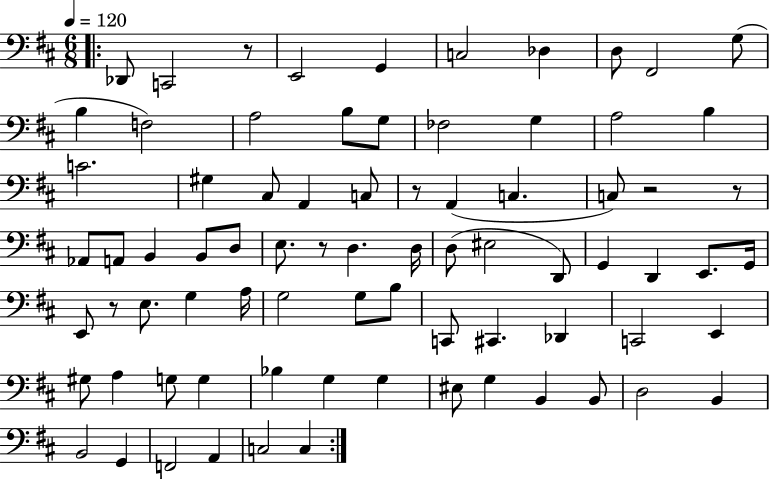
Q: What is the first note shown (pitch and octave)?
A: Db2